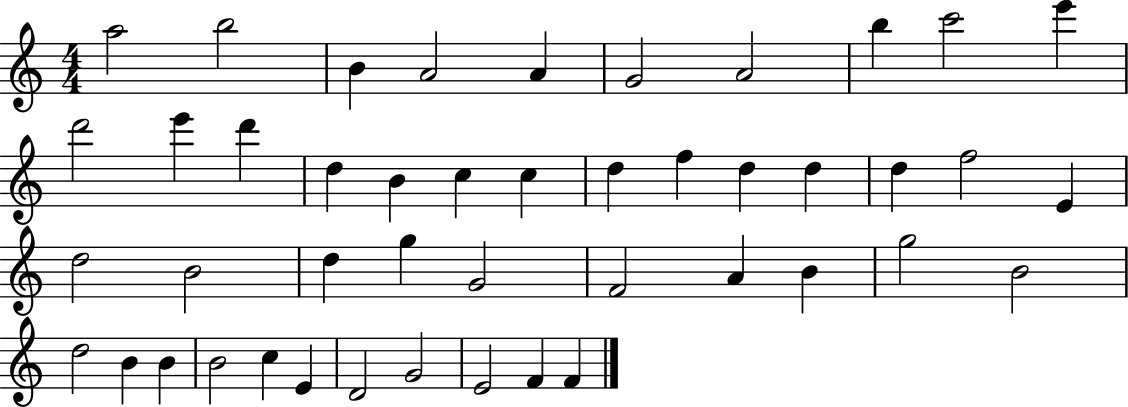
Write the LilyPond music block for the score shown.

{
  \clef treble
  \numericTimeSignature
  \time 4/4
  \key c \major
  a''2 b''2 | b'4 a'2 a'4 | g'2 a'2 | b''4 c'''2 e'''4 | \break d'''2 e'''4 d'''4 | d''4 b'4 c''4 c''4 | d''4 f''4 d''4 d''4 | d''4 f''2 e'4 | \break d''2 b'2 | d''4 g''4 g'2 | f'2 a'4 b'4 | g''2 b'2 | \break d''2 b'4 b'4 | b'2 c''4 e'4 | d'2 g'2 | e'2 f'4 f'4 | \break \bar "|."
}